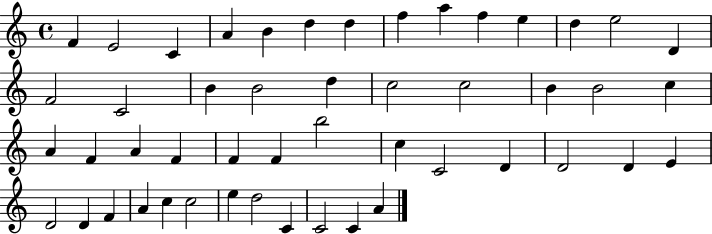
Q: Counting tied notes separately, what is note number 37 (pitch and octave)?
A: E4